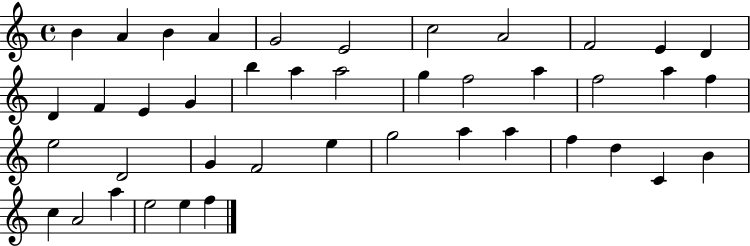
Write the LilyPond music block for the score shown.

{
  \clef treble
  \time 4/4
  \defaultTimeSignature
  \key c \major
  b'4 a'4 b'4 a'4 | g'2 e'2 | c''2 a'2 | f'2 e'4 d'4 | \break d'4 f'4 e'4 g'4 | b''4 a''4 a''2 | g''4 f''2 a''4 | f''2 a''4 f''4 | \break e''2 d'2 | g'4 f'2 e''4 | g''2 a''4 a''4 | f''4 d''4 c'4 b'4 | \break c''4 a'2 a''4 | e''2 e''4 f''4 | \bar "|."
}